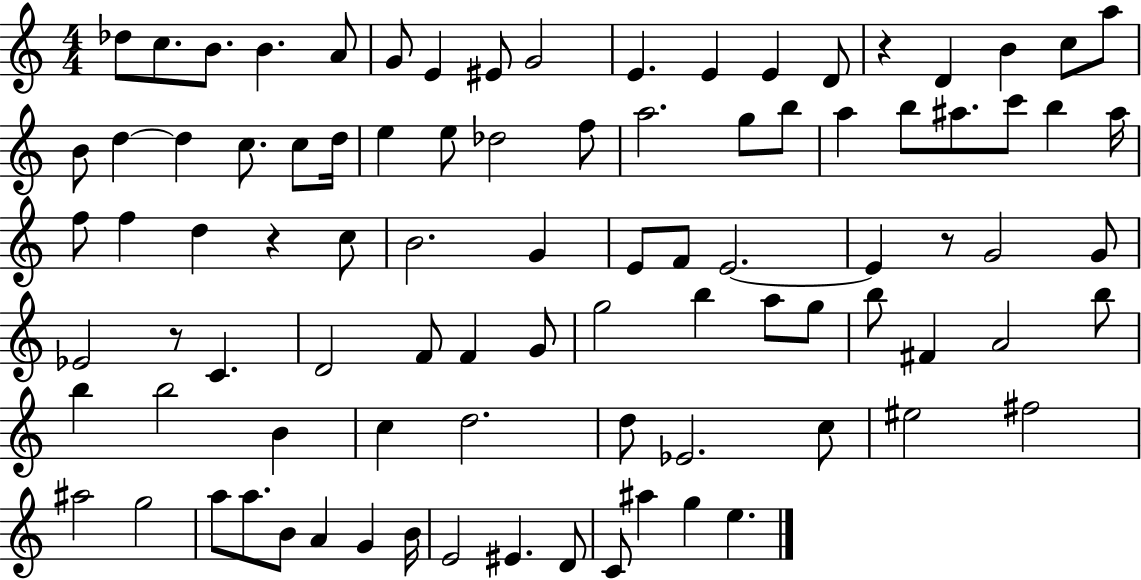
{
  \clef treble
  \numericTimeSignature
  \time 4/4
  \key c \major
  des''8 c''8. b'8. b'4. a'8 | g'8 e'4 eis'8 g'2 | e'4. e'4 e'4 d'8 | r4 d'4 b'4 c''8 a''8 | \break b'8 d''4~ d''4 c''8. c''8 d''16 | e''4 e''8 des''2 f''8 | a''2. g''8 b''8 | a''4 b''8 ais''8. c'''8 b''4 ais''16 | \break f''8 f''4 d''4 r4 c''8 | b'2. g'4 | e'8 f'8 e'2.~ | e'4 r8 g'2 g'8 | \break ees'2 r8 c'4. | d'2 f'8 f'4 g'8 | g''2 b''4 a''8 g''8 | b''8 fis'4 a'2 b''8 | \break b''4 b''2 b'4 | c''4 d''2. | d''8 ees'2. c''8 | eis''2 fis''2 | \break ais''2 g''2 | a''8 a''8. b'8 a'4 g'4 b'16 | e'2 eis'4. d'8 | c'8 ais''4 g''4 e''4. | \break \bar "|."
}